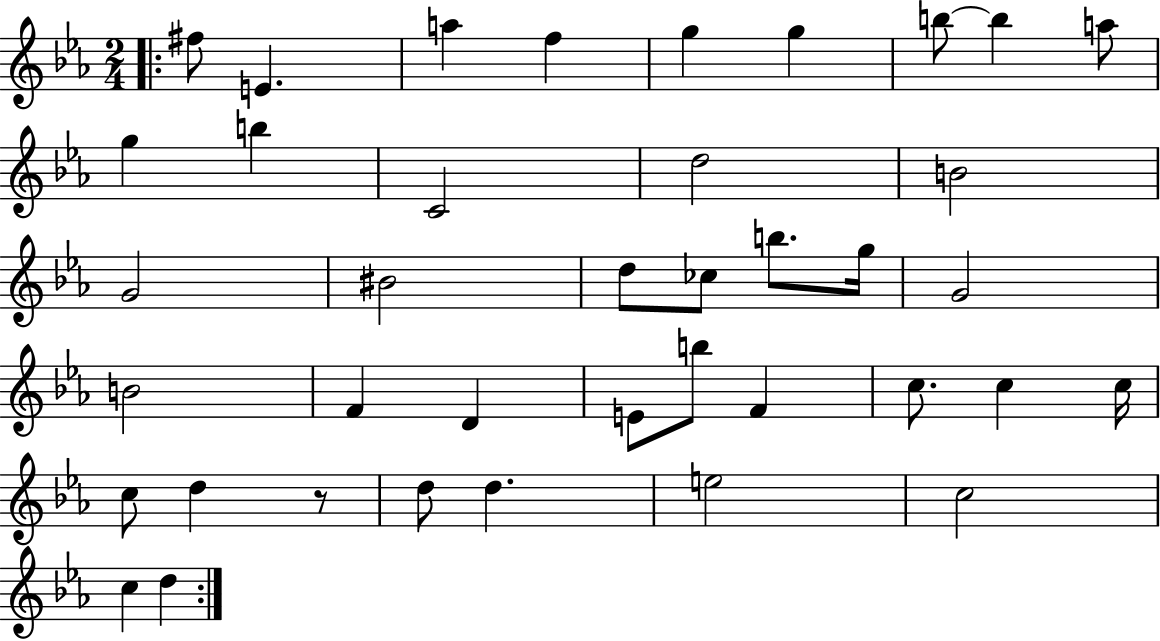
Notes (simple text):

F#5/e E4/q. A5/q F5/q G5/q G5/q B5/e B5/q A5/e G5/q B5/q C4/h D5/h B4/h G4/h B#4/h D5/e Cb5/e B5/e. G5/s G4/h B4/h F4/q D4/q E4/e B5/e F4/q C5/e. C5/q C5/s C5/e D5/q R/e D5/e D5/q. E5/h C5/h C5/q D5/q